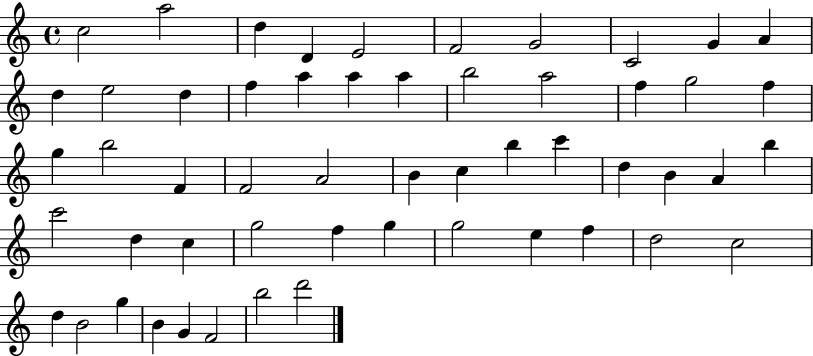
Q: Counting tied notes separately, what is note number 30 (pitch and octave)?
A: B5